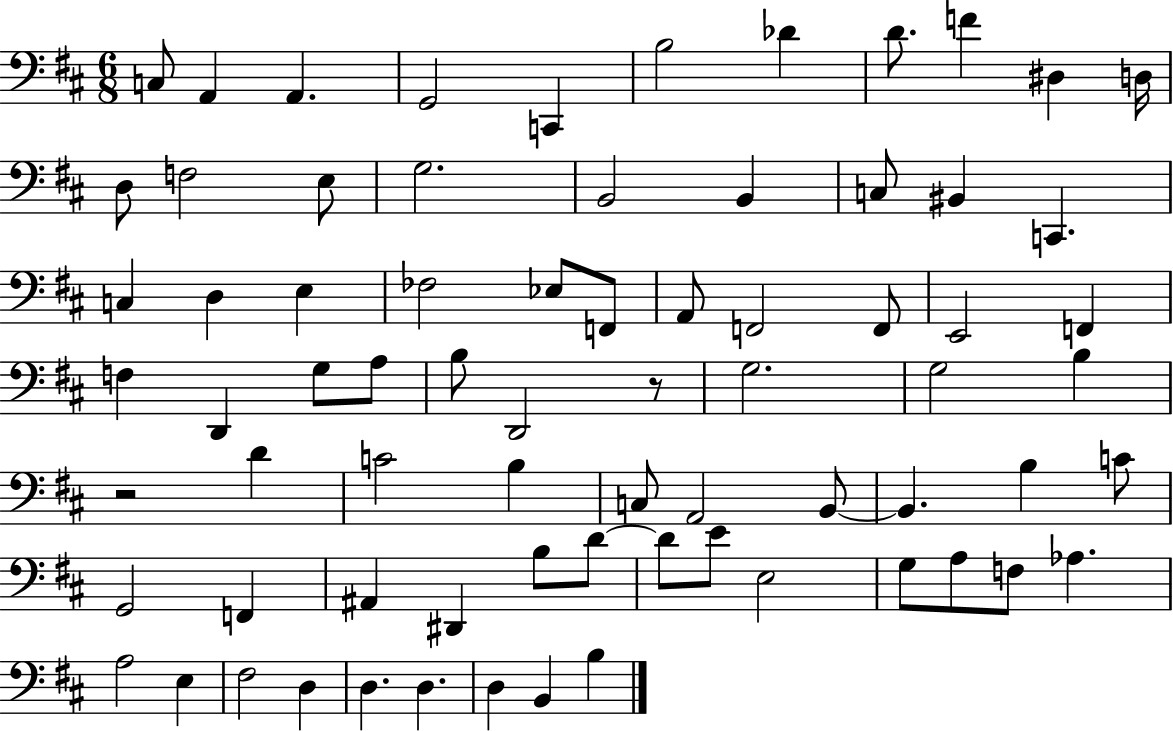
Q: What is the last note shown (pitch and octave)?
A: B3